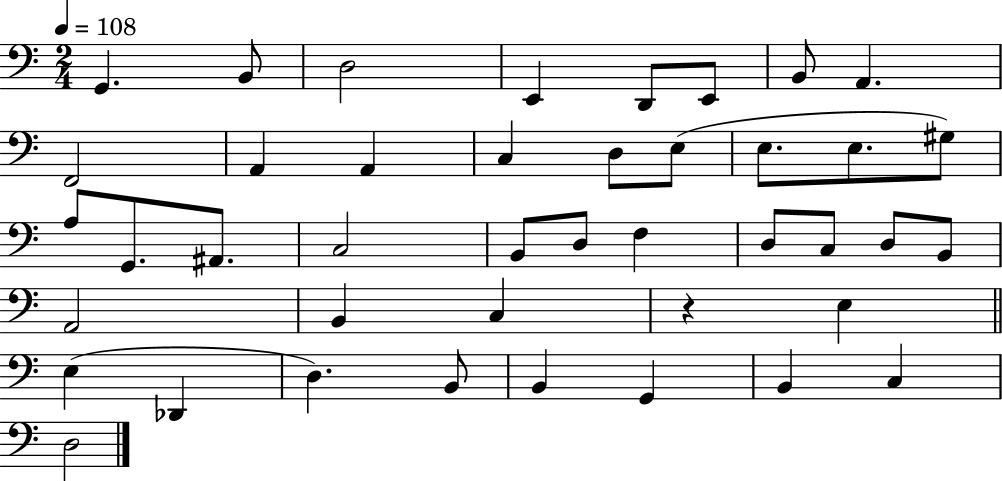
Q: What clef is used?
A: bass